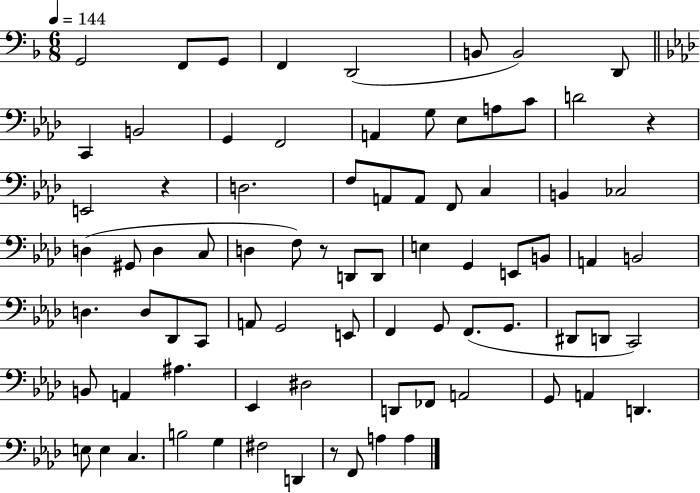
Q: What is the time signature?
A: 6/8